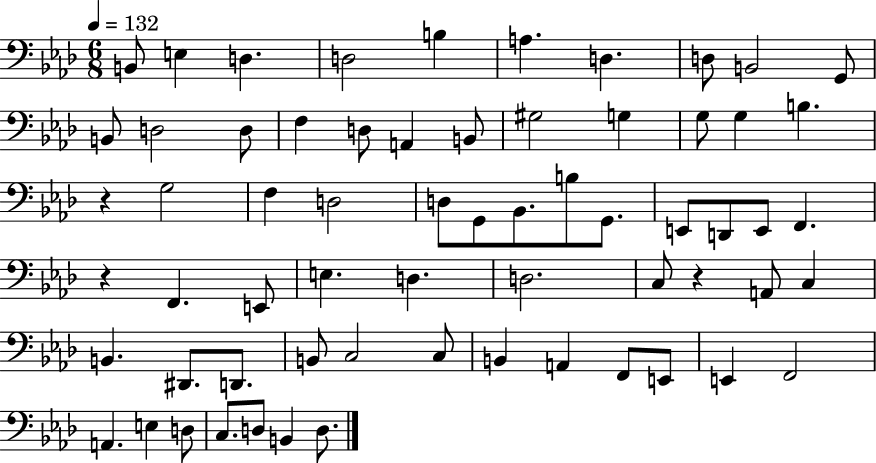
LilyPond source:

{
  \clef bass
  \numericTimeSignature
  \time 6/8
  \key aes \major
  \tempo 4 = 132
  b,8 e4 d4. | d2 b4 | a4. d4. | d8 b,2 g,8 | \break b,8 d2 d8 | f4 d8 a,4 b,8 | gis2 g4 | g8 g4 b4. | \break r4 g2 | f4 d2 | d8 g,8 bes,8. b8 g,8. | e,8 d,8 e,8 f,4. | \break r4 f,4. e,8 | e4. d4. | d2. | c8 r4 a,8 c4 | \break b,4. dis,8. d,8. | b,8 c2 c8 | b,4 a,4 f,8 e,8 | e,4 f,2 | \break a,4. e4 d8 | c8. d8 b,4 d8. | \bar "|."
}